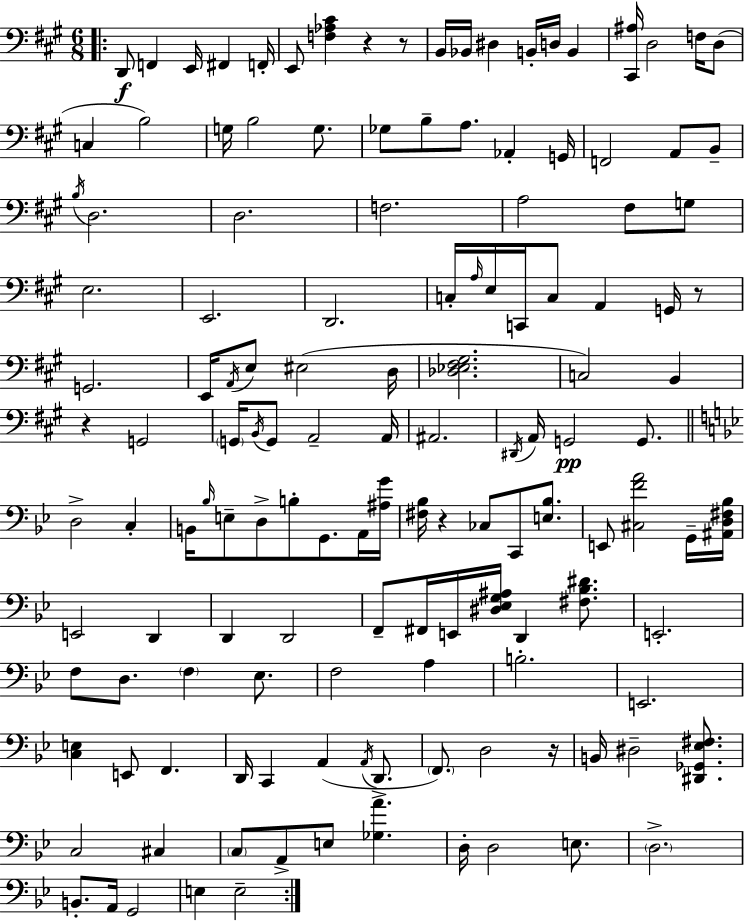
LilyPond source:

{
  \clef bass
  \numericTimeSignature
  \time 6/8
  \key a \major
  \repeat volta 2 { \bar ".|:" d,8\f f,4 e,16 fis,4 f,16-. | e,8 <f aes cis'>4 r4 r8 | b,16 bes,16 dis4 b,16-. d16 b,4 | <cis, ais>16 d2 f16 d8( | \break c4 b2) | g16 b2 g8. | ges8 b8-- a8. aes,4-. g,16 | f,2 a,8 b,8-- | \break \acciaccatura { b16 } d2. | d2. | f2. | a2 fis8 g8 | \break e2. | e,2. | d,2. | c16-. \grace { a16 } e16 c,16 c8 a,4 g,16 r8 | \break g,2. | e,16 \acciaccatura { a,16 } e8 eis2( d16 | <des ees fis gis>2. | c2) b,4 | \break r4 g,2 | \parenthesize g,16 \acciaccatura { b,16 } g,8 a,2-- a,16 | ais,2. | \acciaccatura { dis,16 } a,16 g,2\pp g,8. | \break \bar "||" \break \key g \minor d2-> c4-. | b,16 \grace { bes16 } e8-- d8-> b8-. g,8. a,16 <ais g'>16 | <fis bes>16 r4 ces8 c,8 <e bes>8. | e,8 <cis f' a'>2 g,16-- <ais, d fis bes>16 | \break e,2 d,4 | d,4 d,2 | f,8-- fis,16 e,16 <dis ees g ais>16 d,4 <fis bes dis'>8. | e,2.-. | \break f8 d8. \parenthesize f4 ees8. | f2 a4 | b2.-. | e,2. | \break <c e>4 e,8 f,4. | d,16 c,4 a,4( \acciaccatura { a,16 } d,8.-> | \parenthesize f,8.) d2 r16 | b,16 dis2-- <dis, ges, ees fis>8. | \break c2 cis4 | \parenthesize c8 a,8-> e8 <ges a'>4. | d16-. d2 e8. | \parenthesize d2.-> | \break b,8.-. a,16 g,2 | e4 e2-- | }
}